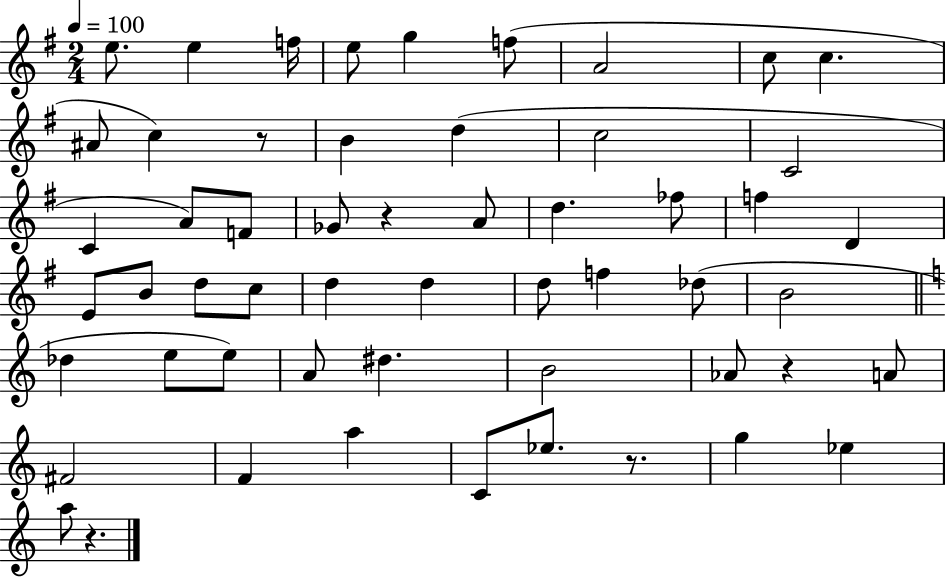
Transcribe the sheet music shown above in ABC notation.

X:1
T:
M:2/4
L:1/8
Q:1/4=100
K:G
e3/2 e2 =f/2 | e g2 (=f | A4 | c c3 |
^A c2) z | B2 (d2 | c4 | C4 |
C2 A) =F | _G z2 A | d3 _f | =f2 D2 |
E B d c | d2 d2 | d =f2 (_d | B4 ||
K:C
_d2 e e) | A ^d3 | B4 | _A z2 =A |
^F4 | F2 a2 | C _e3/2 z3/2 | g2 _e2 |
a z3 |]